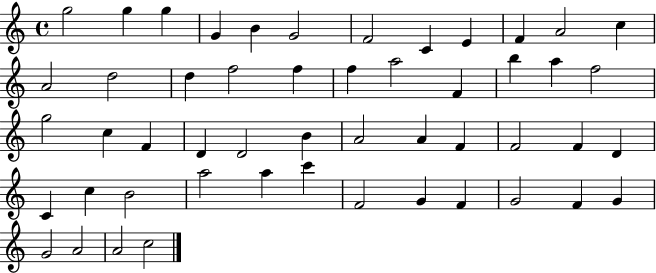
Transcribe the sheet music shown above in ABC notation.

X:1
T:
M:C
L:1/8
K:C
g4 g2 g2 | G2 B2 G4 | F4 C2 E2 | F2 A4 c2 |
A4 d4 | d2 f4 f2 | f2 a4 F2 | b2 a2 f4 |
g4 c2 F2 | D2 D4 B2 | A4 A2 F2 | F4 F2 D2 |
C2 c2 B4 | a4 a2 c'2 | F4 G2 F2 | G4 F2 G2 |
G4 A4 | A4 c4 |]